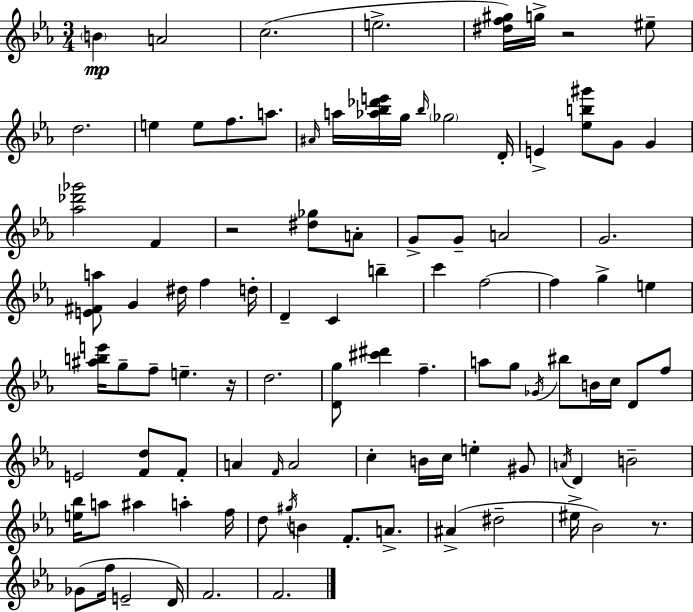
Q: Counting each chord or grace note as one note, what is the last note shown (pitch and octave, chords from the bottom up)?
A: F4